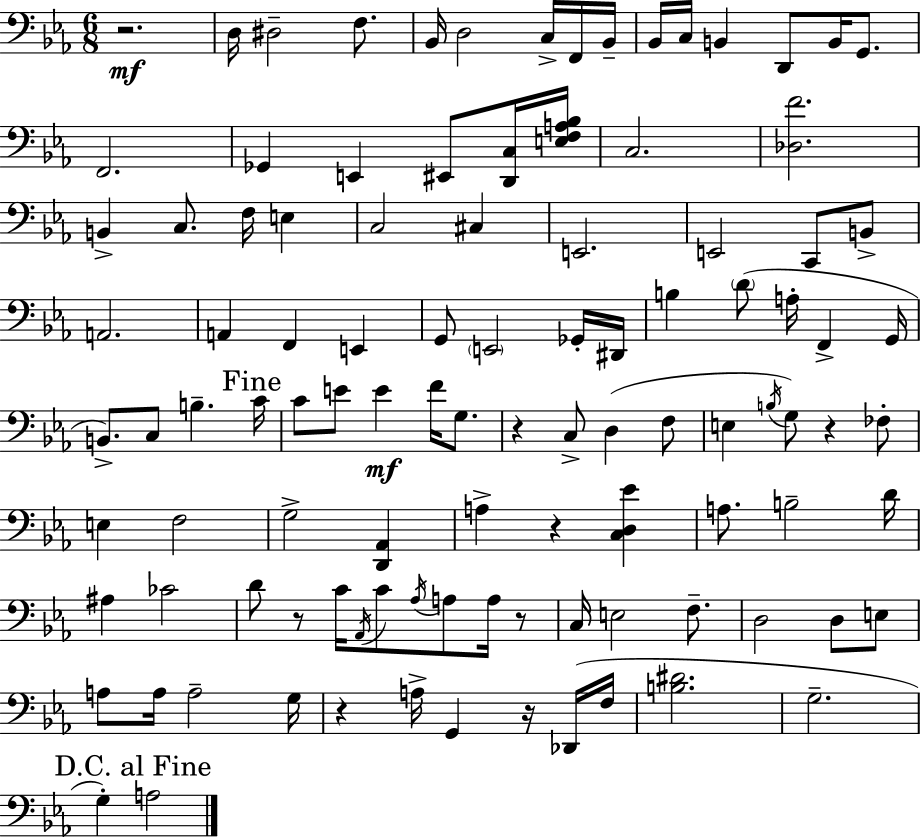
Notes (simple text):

R/h. D3/s D#3/h F3/e. Bb2/s D3/h C3/s F2/s Bb2/s Bb2/s C3/s B2/q D2/e B2/s G2/e. F2/h. Gb2/q E2/q E#2/e [D2,C3]/s [E3,F3,A3,Bb3]/s C3/h. [Db3,F4]/h. B2/q C3/e. F3/s E3/q C3/h C#3/q E2/h. E2/h C2/e B2/e A2/h. A2/q F2/q E2/q G2/e E2/h Gb2/s D#2/s B3/q D4/e A3/s F2/q G2/s B2/e. C3/e B3/q. C4/s C4/e E4/e E4/q F4/s G3/e. R/q C3/e D3/q F3/e E3/q {B3/s} G3/e R/q Fb3/e E3/q F3/h G3/h [D2,Ab2]/q A3/q R/q [C3,D3,Eb4]/q A3/e. B3/h D4/s A#3/q Cb4/h D4/e R/e C4/s {Ab2/s} C4/e {Ab3/s} A3/e A3/s R/e C3/s E3/h F3/e. D3/h D3/e E3/e A3/e A3/s A3/h G3/s R/q A3/s G2/q R/s Db2/s F3/s [B3,D#4]/h. G3/h. G3/q A3/h